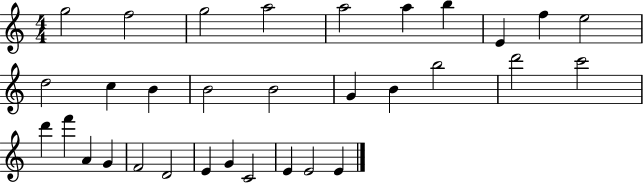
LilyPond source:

{
  \clef treble
  \numericTimeSignature
  \time 4/4
  \key c \major
  g''2 f''2 | g''2 a''2 | a''2 a''4 b''4 | e'4 f''4 e''2 | \break d''2 c''4 b'4 | b'2 b'2 | g'4 b'4 b''2 | d'''2 c'''2 | \break d'''4 f'''4 a'4 g'4 | f'2 d'2 | e'4 g'4 c'2 | e'4 e'2 e'4 | \break \bar "|."
}